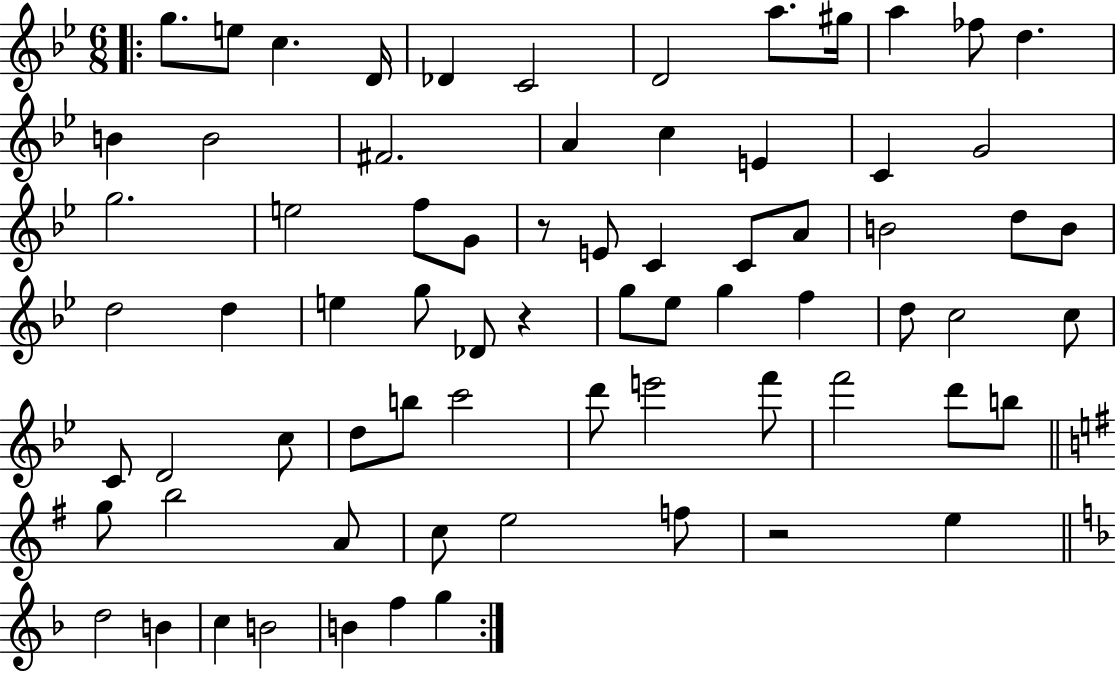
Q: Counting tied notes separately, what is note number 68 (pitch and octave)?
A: F5